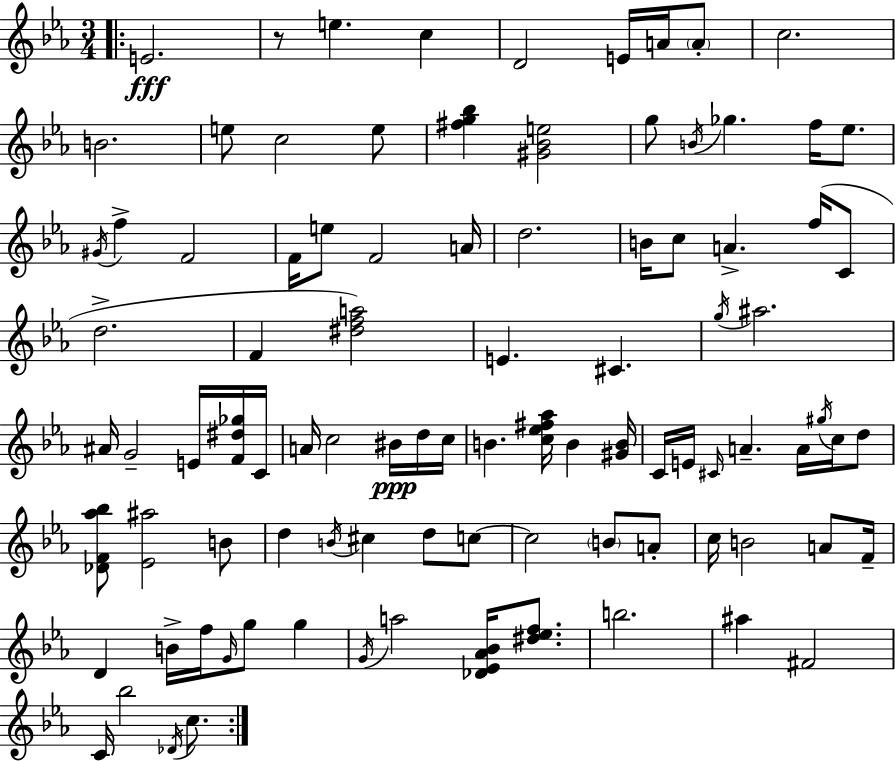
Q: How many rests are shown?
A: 1